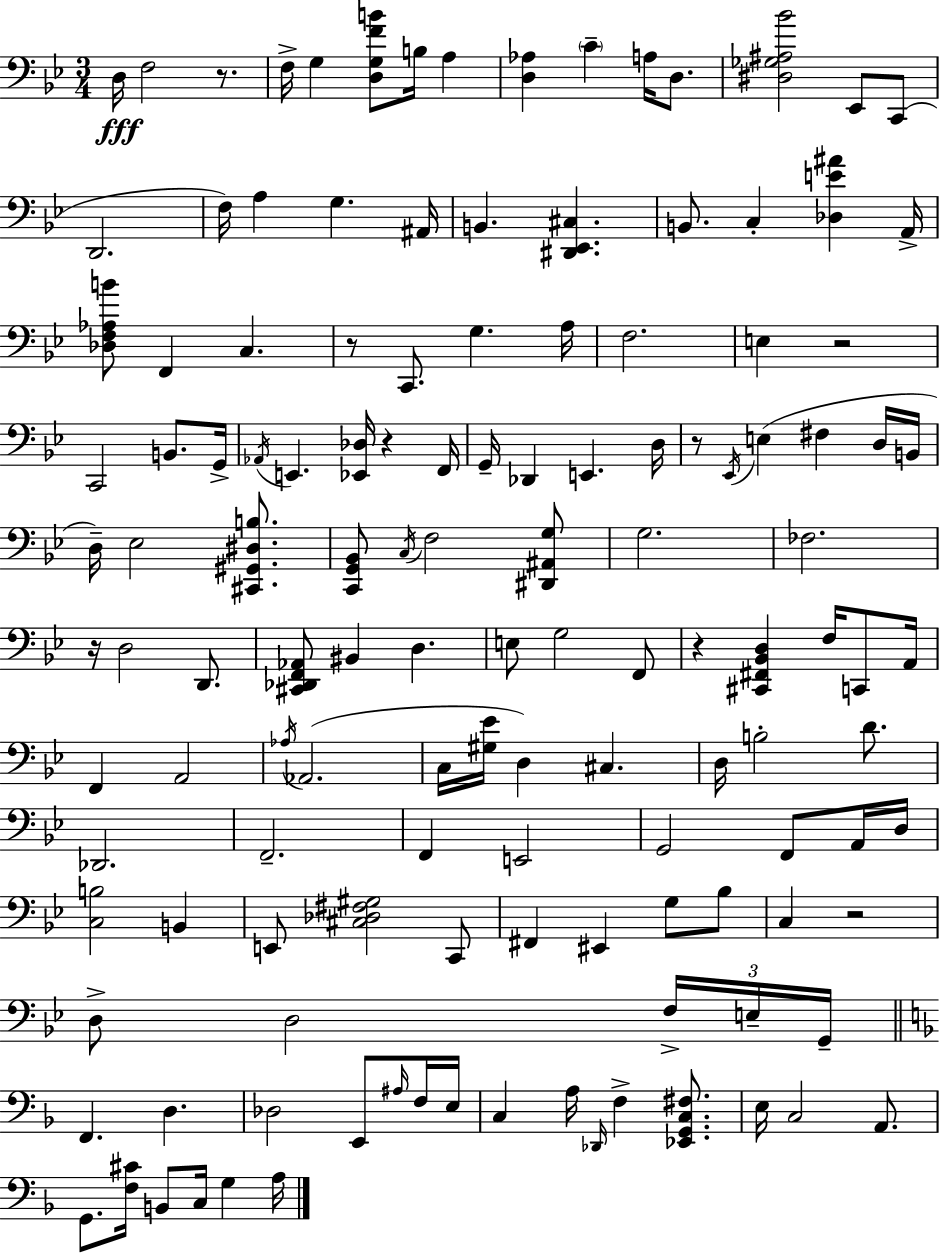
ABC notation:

X:1
T:
M:3/4
L:1/8
K:Bb clef=bass
!fff!D,/2 F,4 z3/2 | !accent!F,/2 G,2 [D,G,F=B] =B,/2 A,2 | [D,_A,]2 !tenuto!C2 =A,/2 D,3/2 | [^D,_G,^A,B]4 E,, (C,, |
D,,6 | F,/2) A,2 G,3 ^A,,/2 | =B,,3 [^D,,E,,^C,]3 | =B,,3/2 .C,2 [_D,=E^A]2 !accent!=A,,/2 |
[_D,F,_A,=B] F,,2 C,3 | z C,,3/2 G,3 A,/2 | F,6 | =E,2 z4 |
C,,4 =B,,3/2 !accent!G,,/2 | {/_A,,/2} =E,,3 [_E,,_D,]/2 z2 F,,/2 | !tenuto!G,,/2 _D,,2 =E,,3 =D,/2 | z {/E,,/2} (=E,2 ^F,2 D,/2 =B,,/2 |
!tenuto!D,/2) E,4 [^C,,^G,,^D,=B,]3/2 | [C,,G,,B,,] {/C,/2} F,4 [^D,,^A,,G,] | G,6 | _F,6 |
z/2 D,4 D,,3/2 | [^C,,_D,,F,,_A,,] ^B,,2 =D,3 | =E, G,4 F,, | z2 [^C,,^F,,B,,D,]2 =F,/2 =C,, A,,/2 |
F,,2 A,,4 | {/_A,/2} (_A,,6 | C,/2 [^G,E]/2 D,2) ^C,3 | D,/2 .=B,4 D3/2 |
_D,,6 | !tenuto!F,,6 | F,,2 =E,,4 | G,,4 F,, A,,/2 D,/2 |
[C,=B,]4 =B,,2 | =E,, [^C,_D,^F,^G,]4 =C,, | ^F,,2 ^E,,2 G, B, | C,2 z4 |
!accent!D, D,4 (3!accent!F,/2 !tenuto!=E,/2 !tenuto!G,,/2 ||
K:Dm clef=bass
F,,3 D,3 | _D,4 E,, {^A,/2} F,/2 E,/2 | C,2 A,/2 {_D,,/2} !accent!F,2 [_E,,G,,C,^F,]3/2 | E,/2 C,4 A,,3/2 |
G,,3/2 [F,^C]/2 =B,, =C,/2 G,2 A,/2 |]